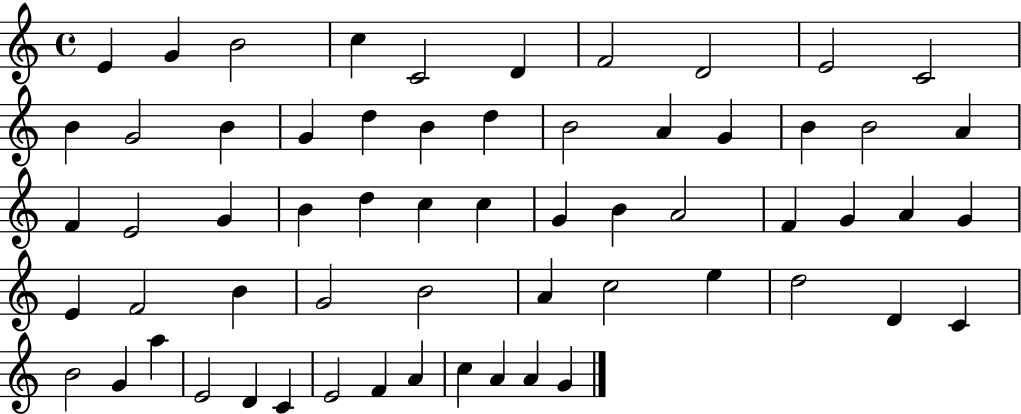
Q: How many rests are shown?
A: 0